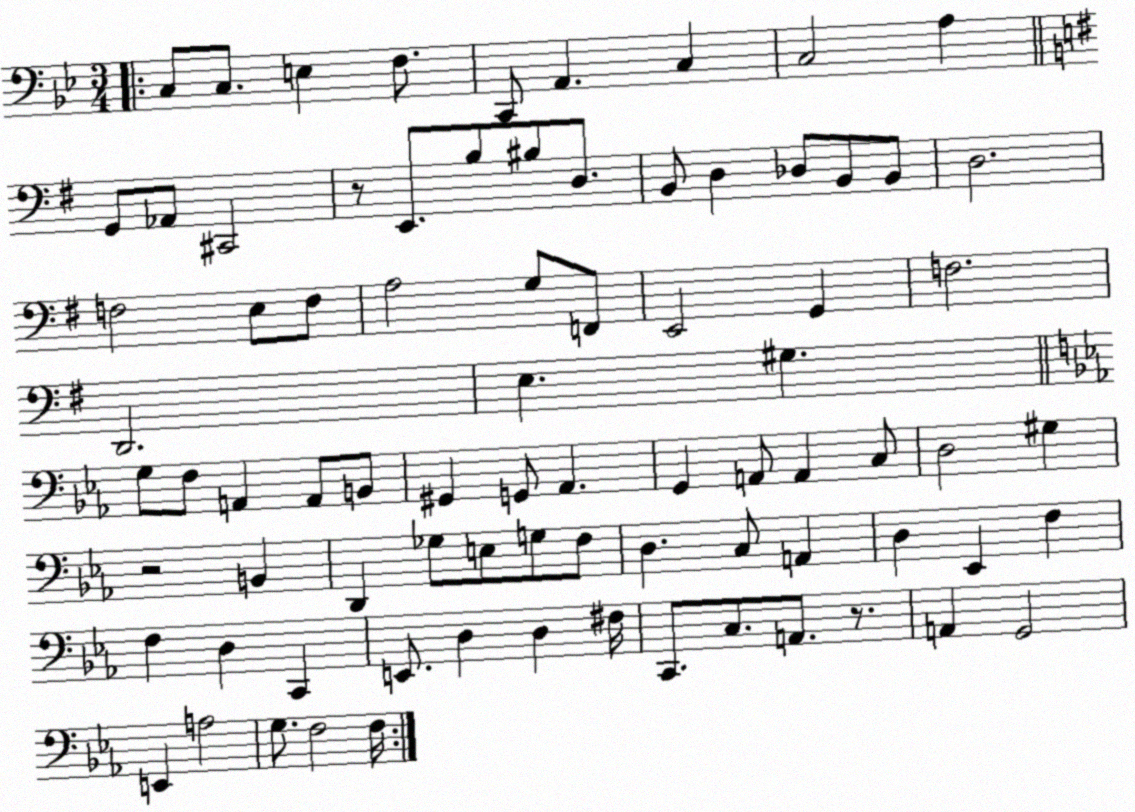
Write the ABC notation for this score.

X:1
T:
M:3/4
L:1/8
K:Bb clef=bass
|: C, C,3/2 =E,2 F,3/2 | C,, A,,3 C,2 | C,4 A,2 ||
K:Em clef=bass
G,, _A,, ^C,,4 | z E,,3/2 B, ^B, D,3/2 | B,, D,2 _D, B,, B,, | D,6 |
=F,4 E, =F, | A,4 G, =F,, | E,,4 G,,2 | =F,6 |
D,,6 | E,3 ^G,3 ||
K:Eb clef=bass
G, F, =A,,2 =A,, =B,, | ^G,,2 =G,, A,,3 | G,,2 =A,, =A,,2 C, | D,4 ^G,2 |
z4 =B,,2 | D,,2 _G, =E, =G, F, | D,3 C, =A,,2 | D,2 E,,2 F,2 |
F,2 D,2 C,,2 | =E,,3/2 D,2 D,2 ^F,/2 | C,,3/2 C,3/2 =A,,3/2 z3/2 | =A,,2 G,,4 |
=E,,2 =A,4 | G,3/2 F,4 F,/2 :|